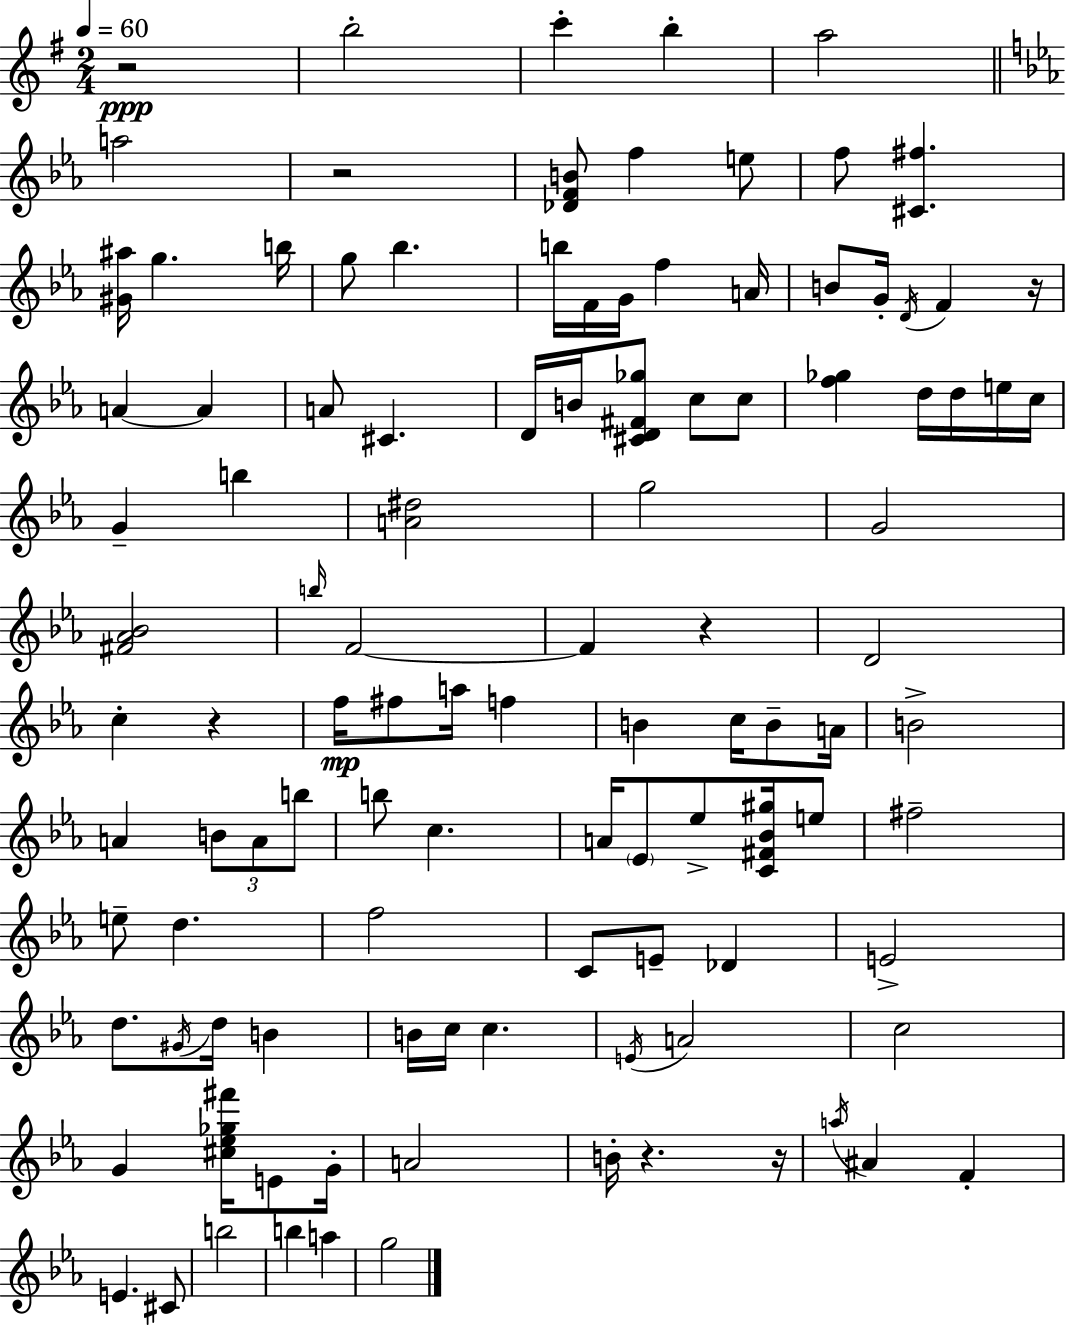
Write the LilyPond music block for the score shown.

{
  \clef treble
  \numericTimeSignature
  \time 2/4
  \key e \minor
  \tempo 4 = 60
  r2\ppp | b''2-. | c'''4-. b''4-. | a''2 | \break \bar "||" \break \key ees \major a''2 | r2 | <des' f' b'>8 f''4 e''8 | f''8 <cis' fis''>4. | \break <gis' ais''>16 g''4. b''16 | g''8 bes''4. | b''16 f'16 g'16 f''4 a'16 | b'8 g'16-. \acciaccatura { d'16 } f'4 r16 | \break a'4~ a'4 | a'8 cis'4. | d'16 b'16 <cis' d' fis' ges''>8 c''8 c''8 | <f'' ges''>4 d''16 d''16 e''16 c''16 | \break g'4-- b''4 | <a' dis''>2 | g''2 | g'2 | \break <fis' aes' bes'>2 | \grace { b''16 } f'2~ | f'4 r4 | d'2 | \break c''4-. r4 | f''16\mp fis''8 a''16 f''4 | b'4 c''16 b'8-- a'16 | b'2-> | \break a'4 \tuplet 3/2 { b'8 a'8 b''8 } | b''8 c''4. | a'16 \parenthesize ees'8 ees''8-> <c' fis' bes' gis''>16 e''8 | fis''2-- | \break e''8-- d''4. | f''2 | c'8 e'8-- des'4 | e'2-> | \break d''8. \acciaccatura { gis'16 } d''16 b'4 | b'16 c''16 c''4. | \acciaccatura { e'16 } a'2 | c''2 | \break g'4 <cis'' ees'' ges'' fis'''>16 e'8 g'16-. | a'2 | b'16-. r4. r16 | \acciaccatura { a''16 } ais'4 f'4-. | \break e'4. cis'8 | b''2 | b''4 a''4 | g''2 | \break \bar "|."
}